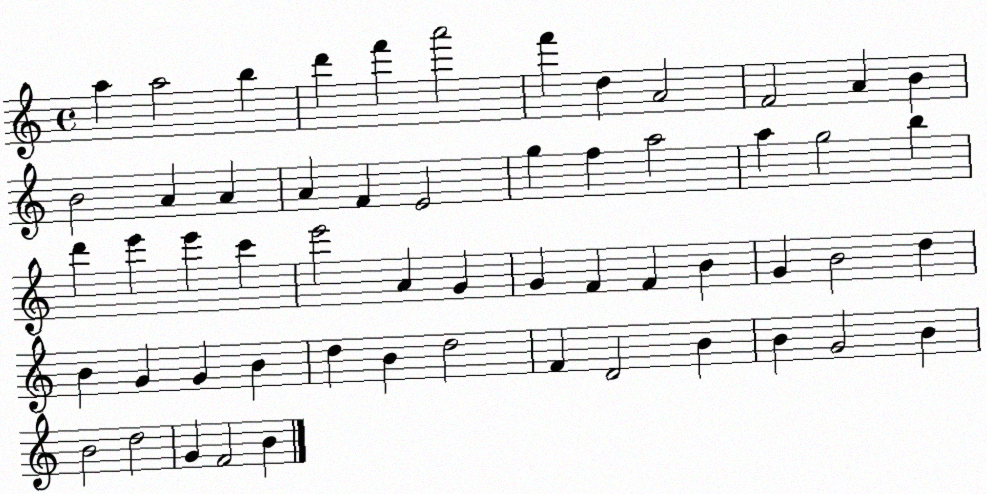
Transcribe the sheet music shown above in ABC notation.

X:1
T:
M:C
L:1/8
K:C
a2 a4 b2 | d'2 f'2 a'4 | f'2 d2 A4 | F4 A2 B2 |
B4 A2 A2 | A2 F2 E4 | g2 f2 a4 | a2 g4 b2 |
d'2 e'2 e'2 c'2 | e'4 A2 G2 | G2 F2 F2 B2 | G2 B4 d2 |
B2 G2 G2 B2 | d2 B2 d4 | F2 D4 B2 | B2 G4 B2 |
B4 d4 | G2 F4 B2 |]